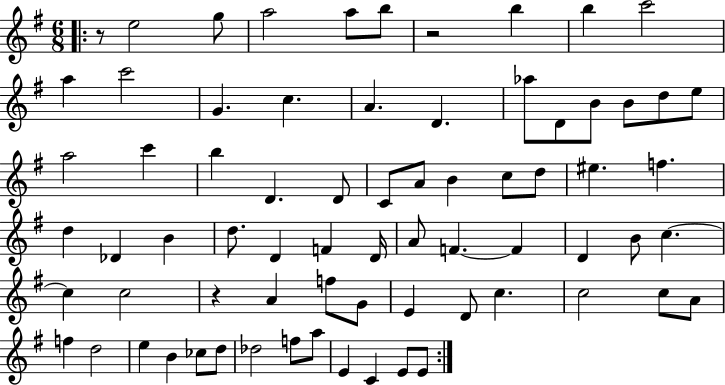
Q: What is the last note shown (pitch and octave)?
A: E4